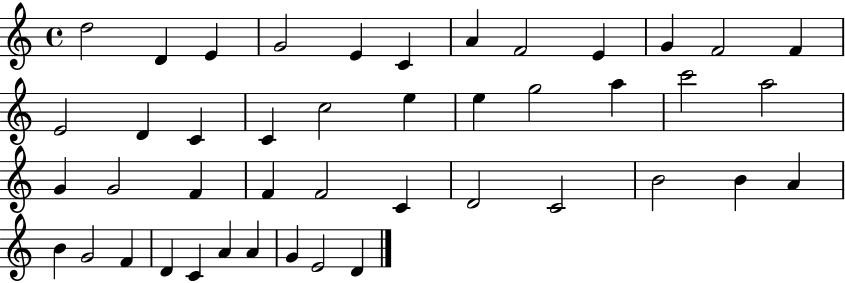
D5/h D4/q E4/q G4/h E4/q C4/q A4/q F4/h E4/q G4/q F4/h F4/q E4/h D4/q C4/q C4/q C5/h E5/q E5/q G5/h A5/q C6/h A5/h G4/q G4/h F4/q F4/q F4/h C4/q D4/h C4/h B4/h B4/q A4/q B4/q G4/h F4/q D4/q C4/q A4/q A4/q G4/q E4/h D4/q